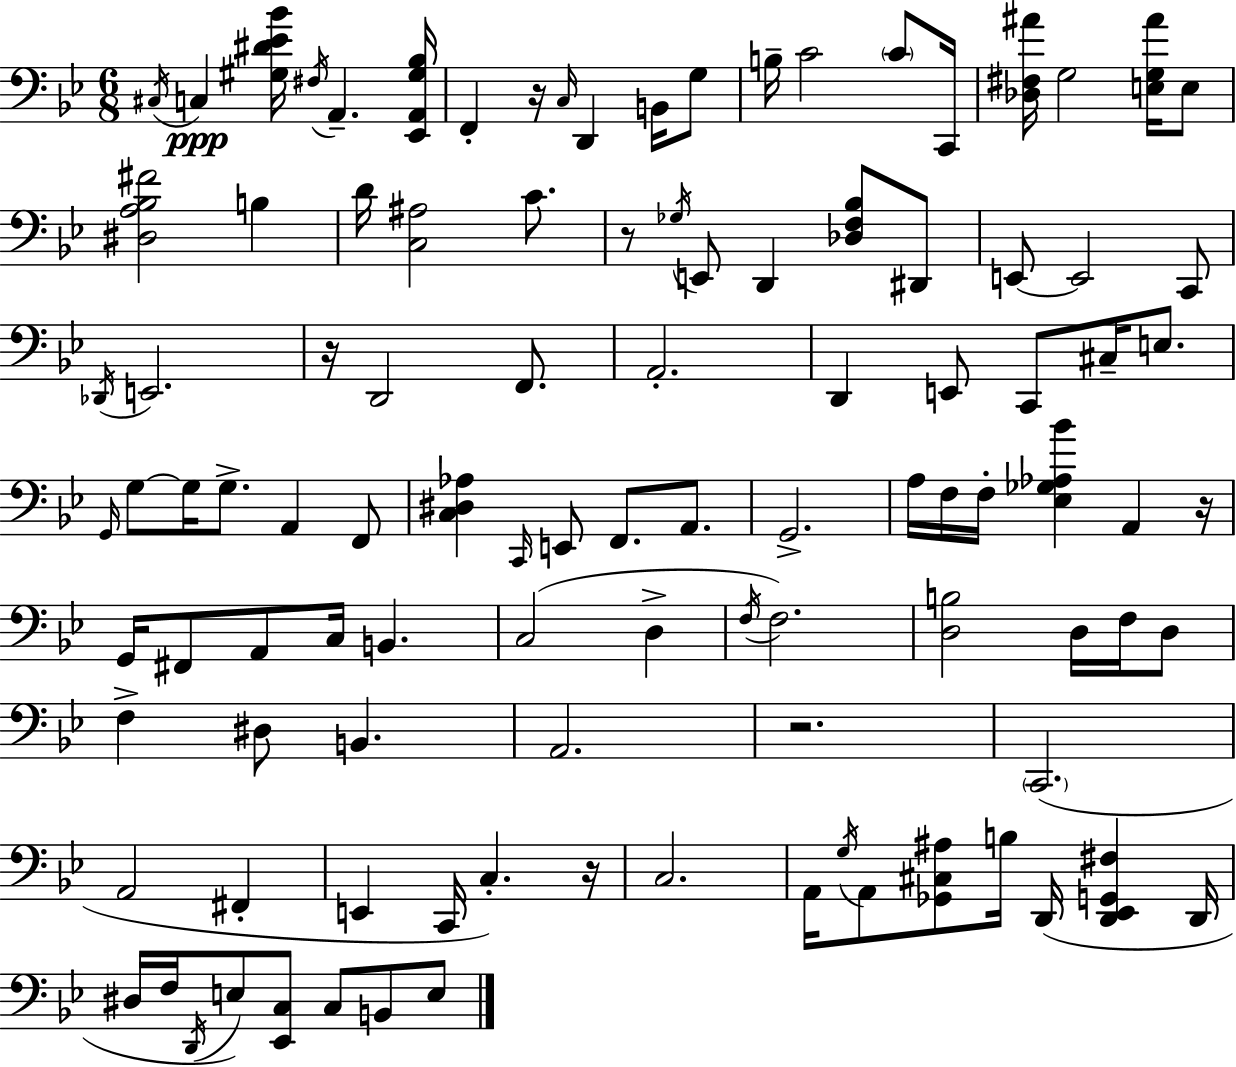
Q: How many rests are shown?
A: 6